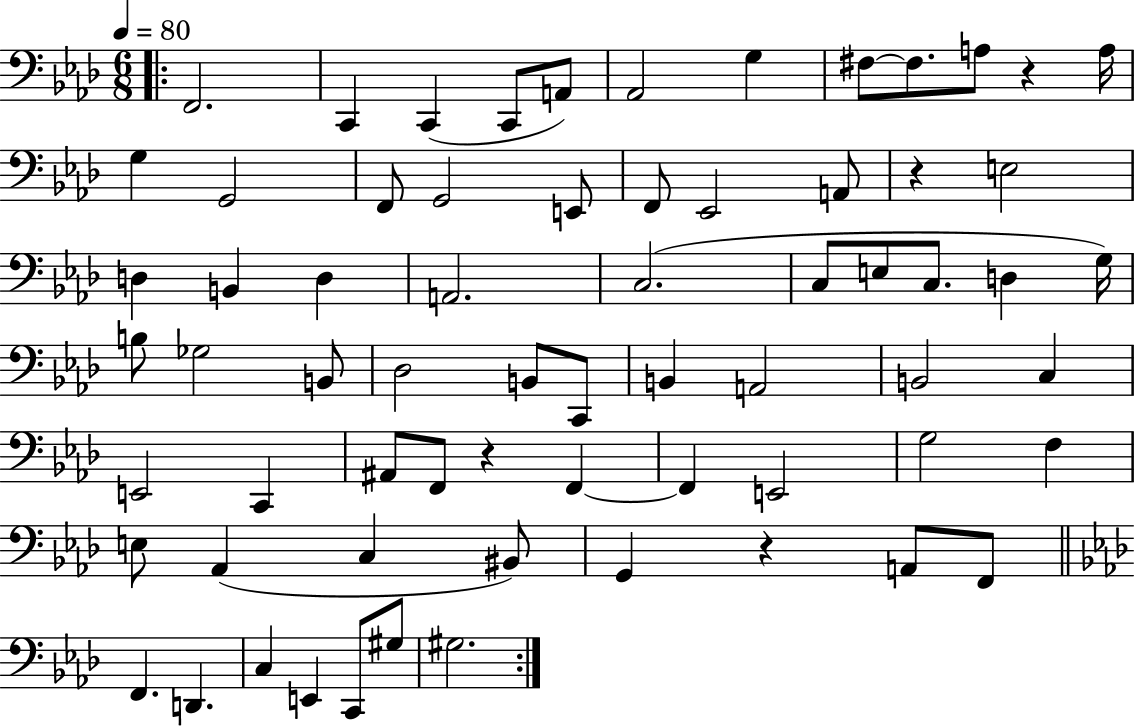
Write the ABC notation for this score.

X:1
T:
M:6/8
L:1/8
Q:1/4=80
K:Ab clef=bass
|: F,,6 | C,,2 (C,,2 C,, =A,,) | A,,4 G,2 | ^F,- ^F,3/2 =A, z2 =A,/2 |
G,2 G,,4 | F,, G,,4 =E,, | F,, E,,4 =A,, | z2 =E,4 |
=D,2 =B,,2 =D,2 | =A,,6 | (C,6 | C, =E, C,3/2 =D,2 G,/2) |
=B, _G,4 =B,, | D,4 =B,, C,, | =B,,2 =A,,4 | =B,,4 C,2 |
=E,,4 C,,2 | ^A,, F,, z2 F,,2- | F,,2 =E,,4 | G,4 F,2 |
=E, (A,,2 C,2 ^B,,) | G,,2 z2 =A,, F,, ||
K:Fm clef=bass
F,,3 =D,,3 | C,2 =E,,2 C,, ^G, | ^G,6 :|